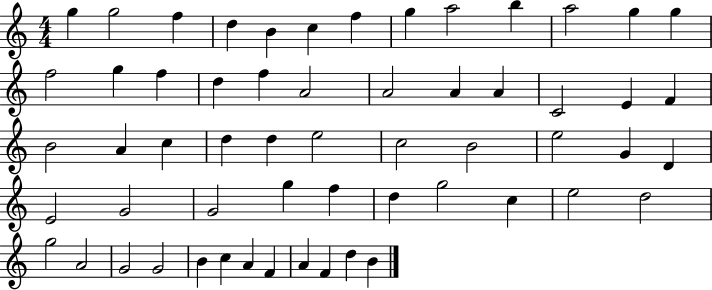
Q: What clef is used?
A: treble